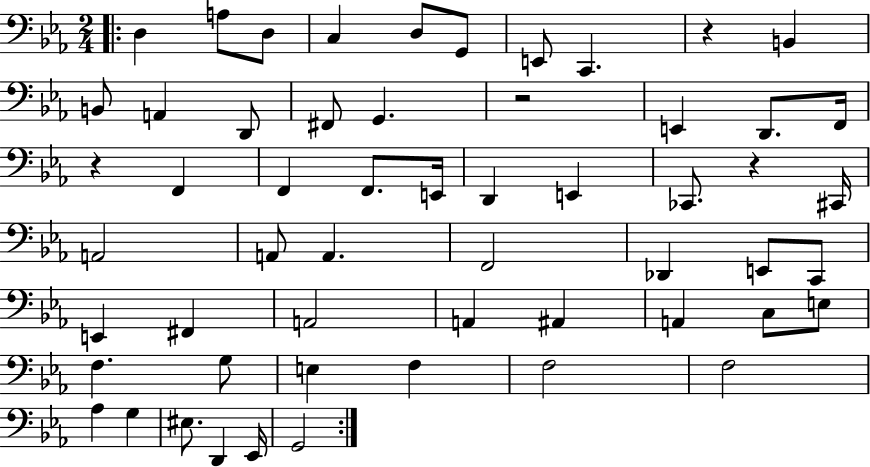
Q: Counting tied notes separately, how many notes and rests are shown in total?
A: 56